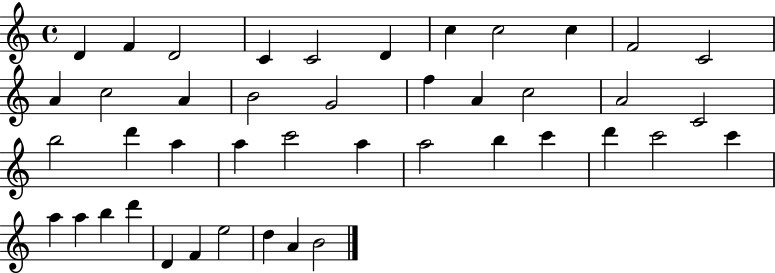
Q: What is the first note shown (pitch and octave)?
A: D4